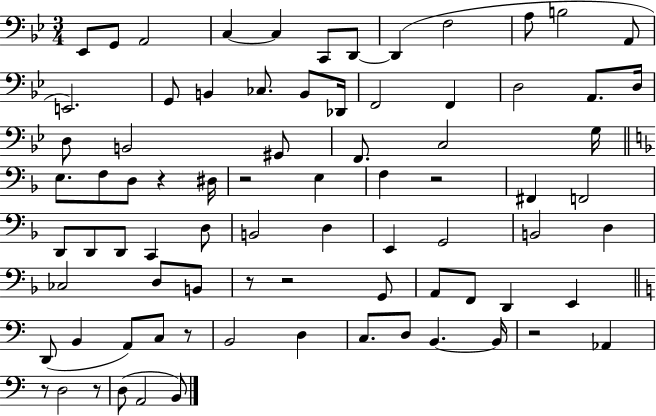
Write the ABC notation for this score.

X:1
T:
M:3/4
L:1/8
K:Bb clef=bass
E,, G,, A,,4 | C,2- C,2 C,, D,,- | (D,,2 F,4 | A, =B,4 A,, |
=E,,6) | G,, =B,,2 _C,3/2 =B,, _D,,/2 | F,,4 F,,2 | D,4 A,,3/2 D,/2 |
D, =B,,4 ^G,, | F,,3/2 C,4 G,/2 ||
K:Dm clef=bass
E,3/2 F, D, z2 ^D,/2 | z4 E,2 | F,2 z4 | ^F,,2 =F,,4 |
D,, D,, D,, C,,2 D, | =B,,4 D,2 | E,,2 G,,4 | =B,,4 D,2 |
_C,4 D, =B,, | z z4 G,, | A,, F,, D,,2 E,,2 ||
K:C clef=bass
(D,, B,,2 A,,) C, z | B,,4 D,2 | C,3/2 D, B,,3- B,,/2 | z4 _A,,2 |
z D,4 z | (D, A,,4 B,,) |]